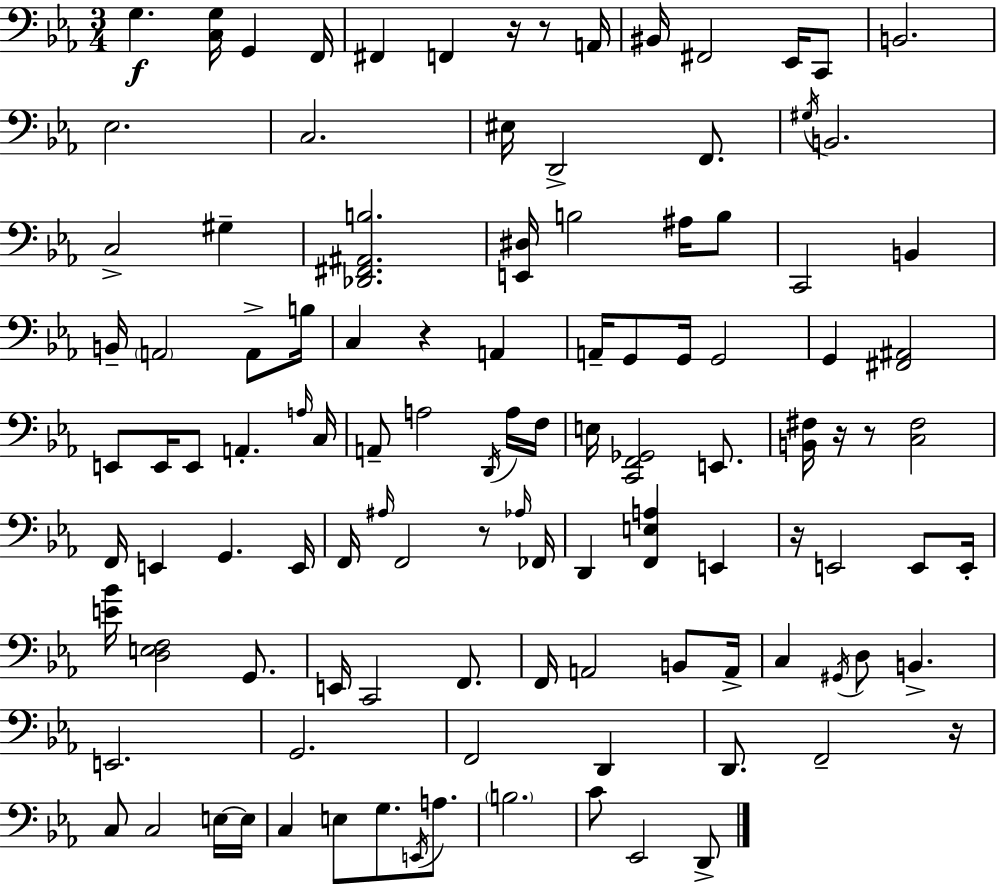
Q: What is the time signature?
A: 3/4